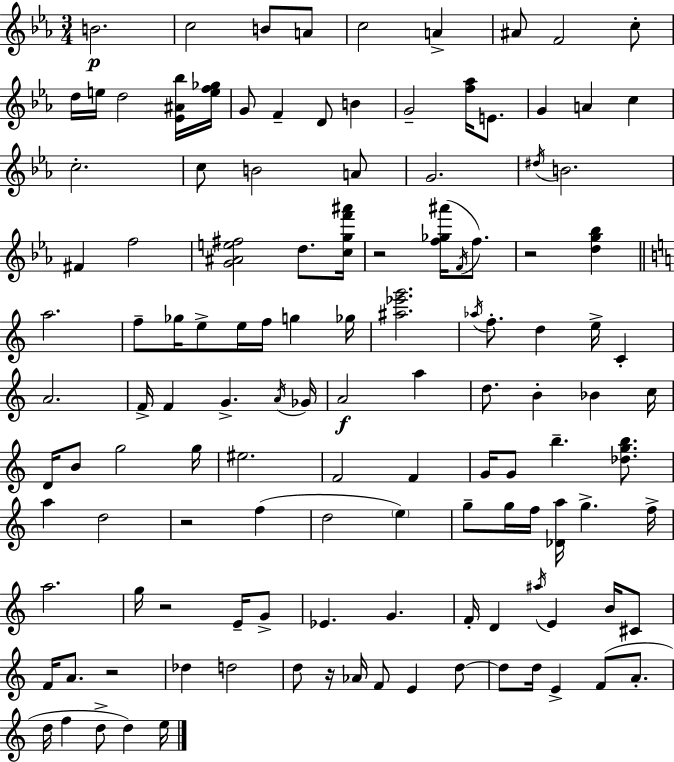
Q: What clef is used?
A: treble